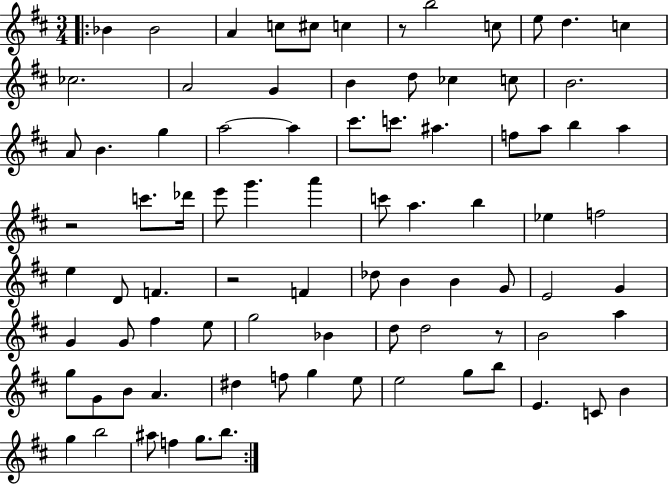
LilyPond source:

{
  \clef treble
  \numericTimeSignature
  \time 3/4
  \key d \major
  \repeat volta 2 { \bar ".|:" bes'4 bes'2 | a'4 c''8 cis''8 c''4 | r8 b''2 c''8 | e''8 d''4. c''4 | \break ces''2. | a'2 g'4 | b'4 d''8 ces''4 c''8 | b'2. | \break a'8 b'4. g''4 | a''2~ a''4 | cis'''8. c'''8. ais''4. | f''8 a''8 b''4 a''4 | \break r2 c'''8. des'''16 | e'''8 g'''4. a'''4 | c'''8 a''4. b''4 | ees''4 f''2 | \break e''4 d'8 f'4. | r2 f'4 | des''8 b'4 b'4 g'8 | e'2 g'4 | \break g'4 g'8 fis''4 e''8 | g''2 bes'4 | d''8 d''2 r8 | b'2 a''4 | \break g''8 g'8 b'8 a'4. | dis''4 f''8 g''4 e''8 | e''2 g''8 b''8 | e'4. c'8 b'4 | \break g''4 b''2 | ais''8 f''4 g''8. b''8. | }
}